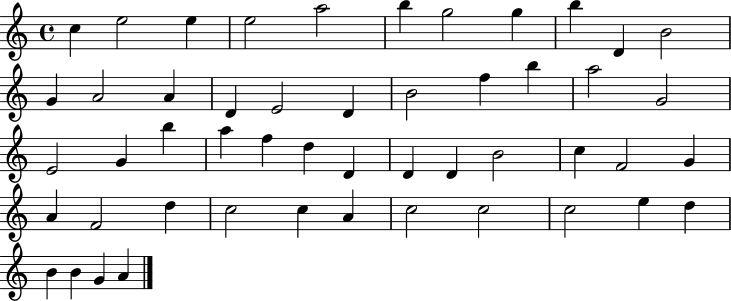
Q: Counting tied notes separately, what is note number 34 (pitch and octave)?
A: F4